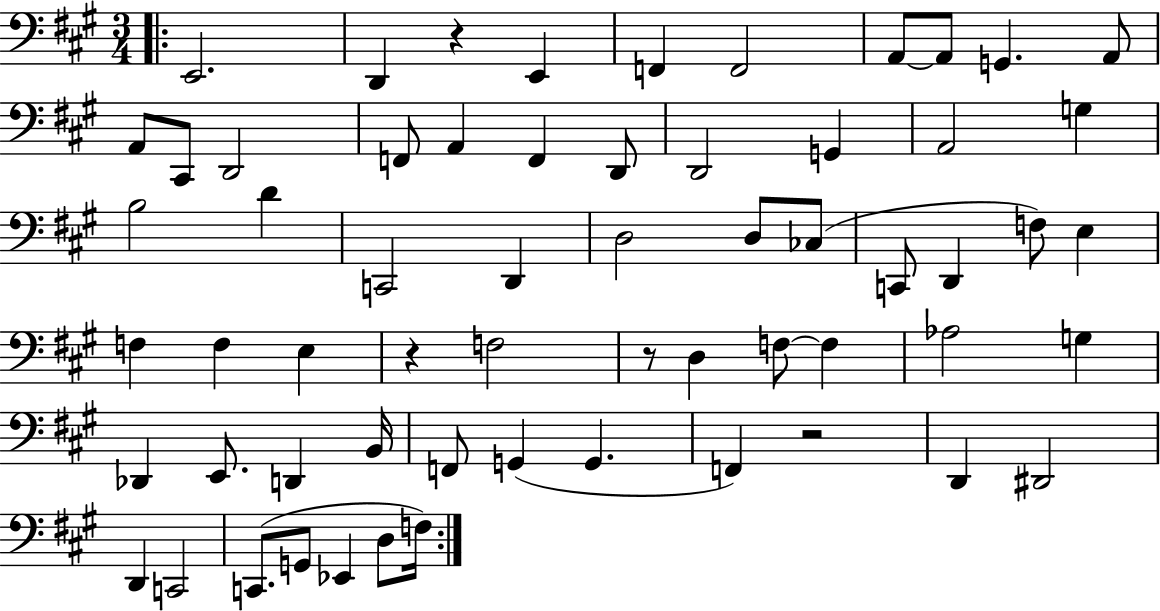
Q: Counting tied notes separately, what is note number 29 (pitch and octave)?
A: D2